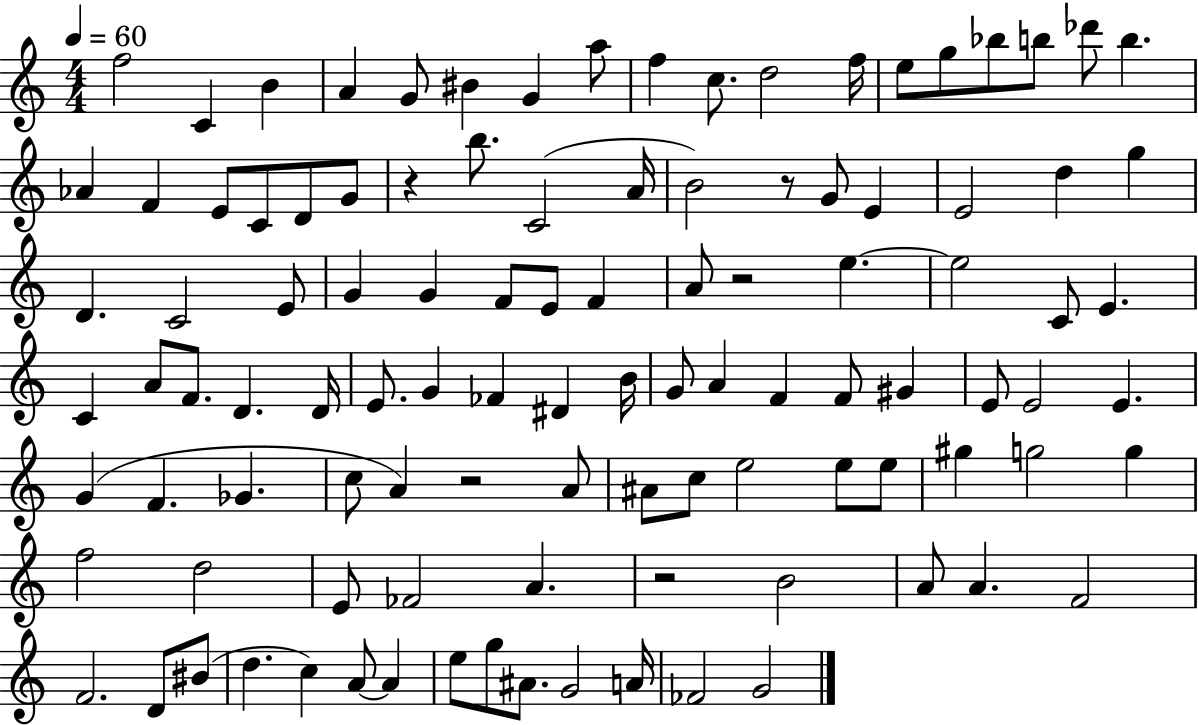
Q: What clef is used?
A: treble